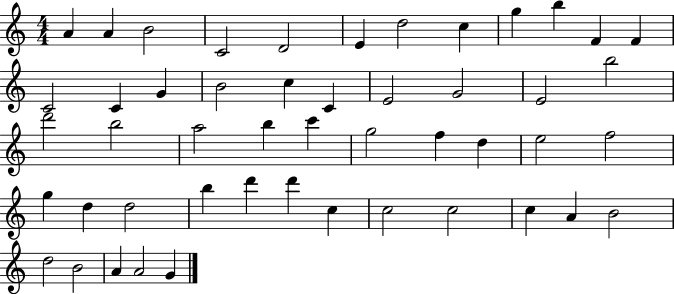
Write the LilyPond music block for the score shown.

{
  \clef treble
  \numericTimeSignature
  \time 4/4
  \key c \major
  a'4 a'4 b'2 | c'2 d'2 | e'4 d''2 c''4 | g''4 b''4 f'4 f'4 | \break c'2 c'4 g'4 | b'2 c''4 c'4 | e'2 g'2 | e'2 b''2 | \break d'''2 b''2 | a''2 b''4 c'''4 | g''2 f''4 d''4 | e''2 f''2 | \break g''4 d''4 d''2 | b''4 d'''4 d'''4 c''4 | c''2 c''2 | c''4 a'4 b'2 | \break d''2 b'2 | a'4 a'2 g'4 | \bar "|."
}